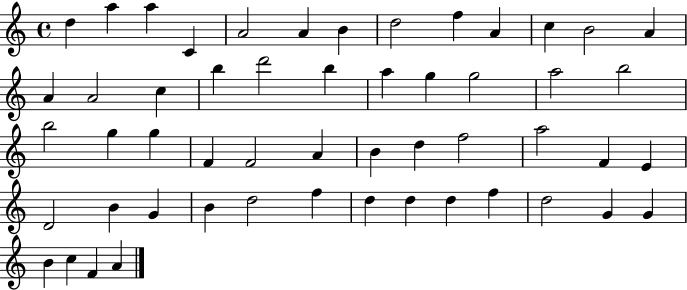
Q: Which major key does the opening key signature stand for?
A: C major